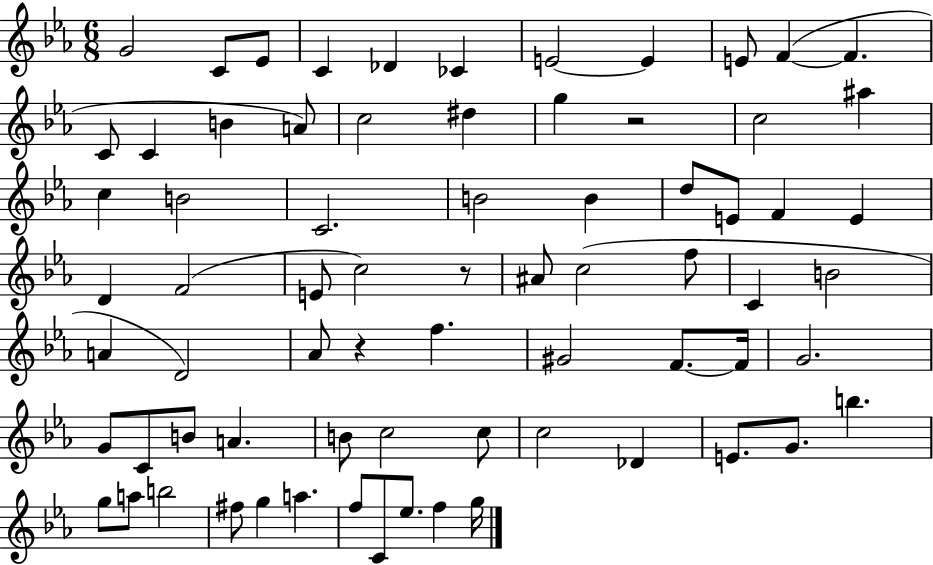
X:1
T:
M:6/8
L:1/8
K:Eb
G4 C E | C2 _D2 _C2 | =E4- =E2 | =E (F2- F3 |
C C2 =B2 =A) | c4 ^d2 | g2 z4 | c4 ^a2 |
c2 =B4 | C6 | =B4 =B2 | d =E F2 =E2 |
D2 (F4 | =E c4) z | ^A (c4 f | C2 =B4 |
=A2 D4) | A z2 f3 | ^G4 F3/2- F/2 | G6 |
G C =B =A3 | =B c4 c | c4 _D2 | =E3/2 G3/2 =b3 |
g =a =b4 | ^f g2 =a3 | f C e3/2 f2 g/2 |]